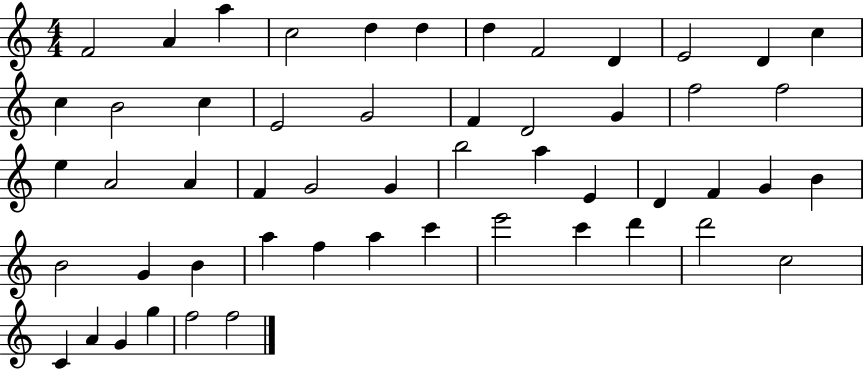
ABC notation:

X:1
T:
M:4/4
L:1/8
K:C
F4 A2 a2 | c4 d2 d2 | d2 F4 D2 | E4 D2 c2 |
c2 B4 c2 | E4 G4 | F2 D4 G2 | f4 f4 |
e2 A4 A2 | F2 G4 G2 | b4 a2 E2 | D2 F2 G2 B2 |
B4 G2 B2 | a2 f2 a2 c'2 | e'4 c'2 d'2 | d'4 c4 |
C2 A2 G2 g2 | f4 f4 |]